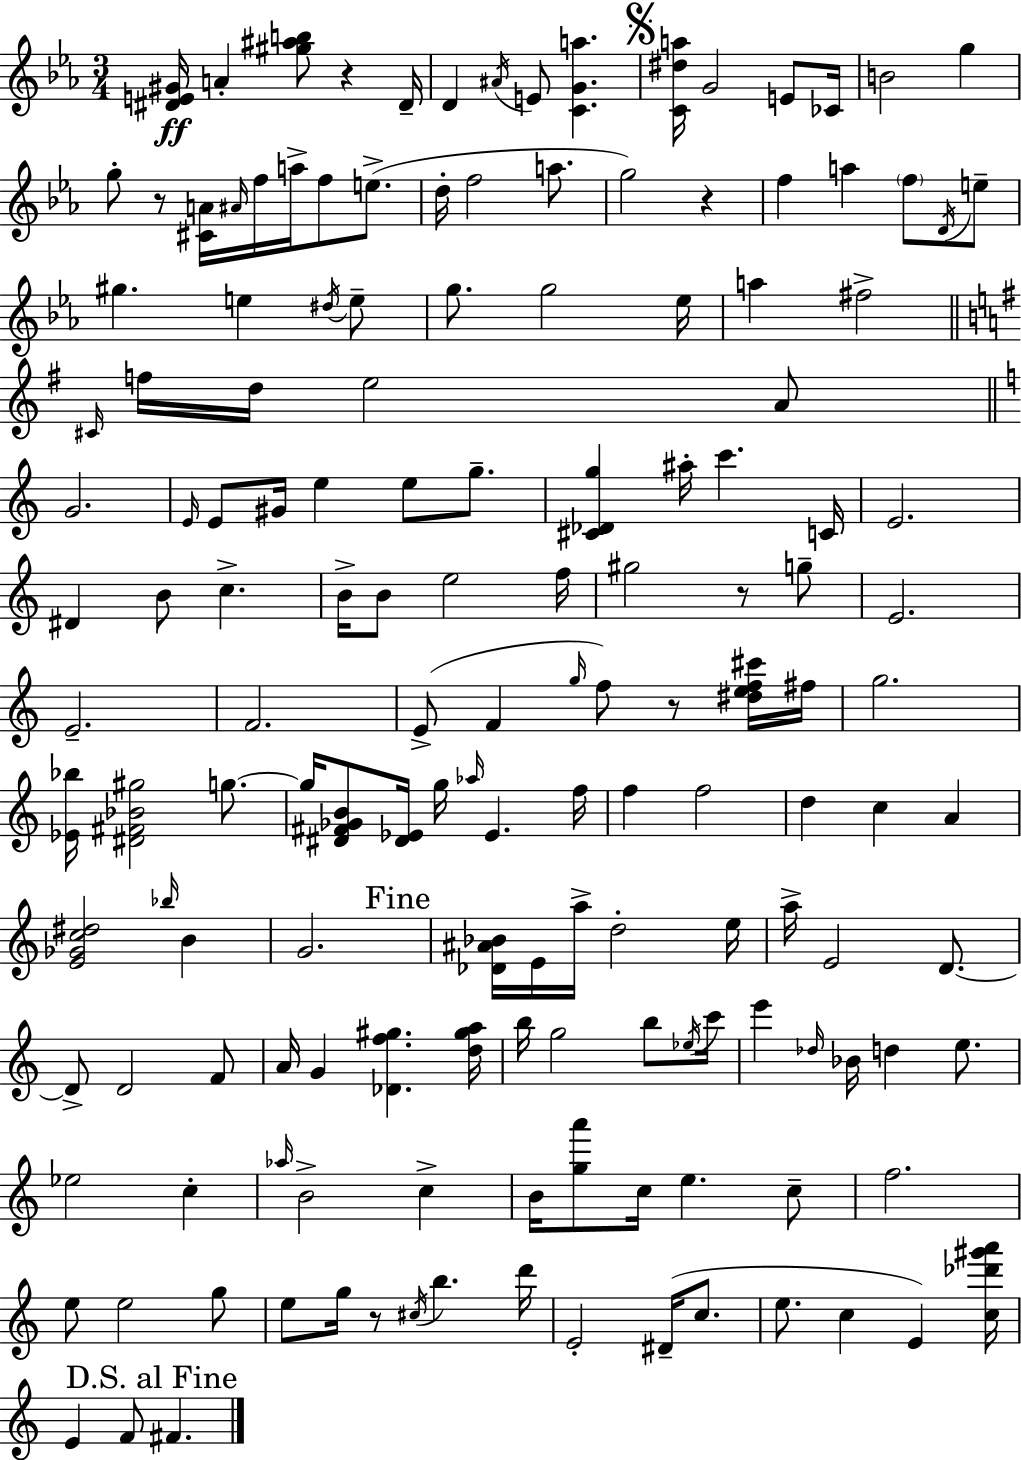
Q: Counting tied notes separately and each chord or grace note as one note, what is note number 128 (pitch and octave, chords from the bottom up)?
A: E5